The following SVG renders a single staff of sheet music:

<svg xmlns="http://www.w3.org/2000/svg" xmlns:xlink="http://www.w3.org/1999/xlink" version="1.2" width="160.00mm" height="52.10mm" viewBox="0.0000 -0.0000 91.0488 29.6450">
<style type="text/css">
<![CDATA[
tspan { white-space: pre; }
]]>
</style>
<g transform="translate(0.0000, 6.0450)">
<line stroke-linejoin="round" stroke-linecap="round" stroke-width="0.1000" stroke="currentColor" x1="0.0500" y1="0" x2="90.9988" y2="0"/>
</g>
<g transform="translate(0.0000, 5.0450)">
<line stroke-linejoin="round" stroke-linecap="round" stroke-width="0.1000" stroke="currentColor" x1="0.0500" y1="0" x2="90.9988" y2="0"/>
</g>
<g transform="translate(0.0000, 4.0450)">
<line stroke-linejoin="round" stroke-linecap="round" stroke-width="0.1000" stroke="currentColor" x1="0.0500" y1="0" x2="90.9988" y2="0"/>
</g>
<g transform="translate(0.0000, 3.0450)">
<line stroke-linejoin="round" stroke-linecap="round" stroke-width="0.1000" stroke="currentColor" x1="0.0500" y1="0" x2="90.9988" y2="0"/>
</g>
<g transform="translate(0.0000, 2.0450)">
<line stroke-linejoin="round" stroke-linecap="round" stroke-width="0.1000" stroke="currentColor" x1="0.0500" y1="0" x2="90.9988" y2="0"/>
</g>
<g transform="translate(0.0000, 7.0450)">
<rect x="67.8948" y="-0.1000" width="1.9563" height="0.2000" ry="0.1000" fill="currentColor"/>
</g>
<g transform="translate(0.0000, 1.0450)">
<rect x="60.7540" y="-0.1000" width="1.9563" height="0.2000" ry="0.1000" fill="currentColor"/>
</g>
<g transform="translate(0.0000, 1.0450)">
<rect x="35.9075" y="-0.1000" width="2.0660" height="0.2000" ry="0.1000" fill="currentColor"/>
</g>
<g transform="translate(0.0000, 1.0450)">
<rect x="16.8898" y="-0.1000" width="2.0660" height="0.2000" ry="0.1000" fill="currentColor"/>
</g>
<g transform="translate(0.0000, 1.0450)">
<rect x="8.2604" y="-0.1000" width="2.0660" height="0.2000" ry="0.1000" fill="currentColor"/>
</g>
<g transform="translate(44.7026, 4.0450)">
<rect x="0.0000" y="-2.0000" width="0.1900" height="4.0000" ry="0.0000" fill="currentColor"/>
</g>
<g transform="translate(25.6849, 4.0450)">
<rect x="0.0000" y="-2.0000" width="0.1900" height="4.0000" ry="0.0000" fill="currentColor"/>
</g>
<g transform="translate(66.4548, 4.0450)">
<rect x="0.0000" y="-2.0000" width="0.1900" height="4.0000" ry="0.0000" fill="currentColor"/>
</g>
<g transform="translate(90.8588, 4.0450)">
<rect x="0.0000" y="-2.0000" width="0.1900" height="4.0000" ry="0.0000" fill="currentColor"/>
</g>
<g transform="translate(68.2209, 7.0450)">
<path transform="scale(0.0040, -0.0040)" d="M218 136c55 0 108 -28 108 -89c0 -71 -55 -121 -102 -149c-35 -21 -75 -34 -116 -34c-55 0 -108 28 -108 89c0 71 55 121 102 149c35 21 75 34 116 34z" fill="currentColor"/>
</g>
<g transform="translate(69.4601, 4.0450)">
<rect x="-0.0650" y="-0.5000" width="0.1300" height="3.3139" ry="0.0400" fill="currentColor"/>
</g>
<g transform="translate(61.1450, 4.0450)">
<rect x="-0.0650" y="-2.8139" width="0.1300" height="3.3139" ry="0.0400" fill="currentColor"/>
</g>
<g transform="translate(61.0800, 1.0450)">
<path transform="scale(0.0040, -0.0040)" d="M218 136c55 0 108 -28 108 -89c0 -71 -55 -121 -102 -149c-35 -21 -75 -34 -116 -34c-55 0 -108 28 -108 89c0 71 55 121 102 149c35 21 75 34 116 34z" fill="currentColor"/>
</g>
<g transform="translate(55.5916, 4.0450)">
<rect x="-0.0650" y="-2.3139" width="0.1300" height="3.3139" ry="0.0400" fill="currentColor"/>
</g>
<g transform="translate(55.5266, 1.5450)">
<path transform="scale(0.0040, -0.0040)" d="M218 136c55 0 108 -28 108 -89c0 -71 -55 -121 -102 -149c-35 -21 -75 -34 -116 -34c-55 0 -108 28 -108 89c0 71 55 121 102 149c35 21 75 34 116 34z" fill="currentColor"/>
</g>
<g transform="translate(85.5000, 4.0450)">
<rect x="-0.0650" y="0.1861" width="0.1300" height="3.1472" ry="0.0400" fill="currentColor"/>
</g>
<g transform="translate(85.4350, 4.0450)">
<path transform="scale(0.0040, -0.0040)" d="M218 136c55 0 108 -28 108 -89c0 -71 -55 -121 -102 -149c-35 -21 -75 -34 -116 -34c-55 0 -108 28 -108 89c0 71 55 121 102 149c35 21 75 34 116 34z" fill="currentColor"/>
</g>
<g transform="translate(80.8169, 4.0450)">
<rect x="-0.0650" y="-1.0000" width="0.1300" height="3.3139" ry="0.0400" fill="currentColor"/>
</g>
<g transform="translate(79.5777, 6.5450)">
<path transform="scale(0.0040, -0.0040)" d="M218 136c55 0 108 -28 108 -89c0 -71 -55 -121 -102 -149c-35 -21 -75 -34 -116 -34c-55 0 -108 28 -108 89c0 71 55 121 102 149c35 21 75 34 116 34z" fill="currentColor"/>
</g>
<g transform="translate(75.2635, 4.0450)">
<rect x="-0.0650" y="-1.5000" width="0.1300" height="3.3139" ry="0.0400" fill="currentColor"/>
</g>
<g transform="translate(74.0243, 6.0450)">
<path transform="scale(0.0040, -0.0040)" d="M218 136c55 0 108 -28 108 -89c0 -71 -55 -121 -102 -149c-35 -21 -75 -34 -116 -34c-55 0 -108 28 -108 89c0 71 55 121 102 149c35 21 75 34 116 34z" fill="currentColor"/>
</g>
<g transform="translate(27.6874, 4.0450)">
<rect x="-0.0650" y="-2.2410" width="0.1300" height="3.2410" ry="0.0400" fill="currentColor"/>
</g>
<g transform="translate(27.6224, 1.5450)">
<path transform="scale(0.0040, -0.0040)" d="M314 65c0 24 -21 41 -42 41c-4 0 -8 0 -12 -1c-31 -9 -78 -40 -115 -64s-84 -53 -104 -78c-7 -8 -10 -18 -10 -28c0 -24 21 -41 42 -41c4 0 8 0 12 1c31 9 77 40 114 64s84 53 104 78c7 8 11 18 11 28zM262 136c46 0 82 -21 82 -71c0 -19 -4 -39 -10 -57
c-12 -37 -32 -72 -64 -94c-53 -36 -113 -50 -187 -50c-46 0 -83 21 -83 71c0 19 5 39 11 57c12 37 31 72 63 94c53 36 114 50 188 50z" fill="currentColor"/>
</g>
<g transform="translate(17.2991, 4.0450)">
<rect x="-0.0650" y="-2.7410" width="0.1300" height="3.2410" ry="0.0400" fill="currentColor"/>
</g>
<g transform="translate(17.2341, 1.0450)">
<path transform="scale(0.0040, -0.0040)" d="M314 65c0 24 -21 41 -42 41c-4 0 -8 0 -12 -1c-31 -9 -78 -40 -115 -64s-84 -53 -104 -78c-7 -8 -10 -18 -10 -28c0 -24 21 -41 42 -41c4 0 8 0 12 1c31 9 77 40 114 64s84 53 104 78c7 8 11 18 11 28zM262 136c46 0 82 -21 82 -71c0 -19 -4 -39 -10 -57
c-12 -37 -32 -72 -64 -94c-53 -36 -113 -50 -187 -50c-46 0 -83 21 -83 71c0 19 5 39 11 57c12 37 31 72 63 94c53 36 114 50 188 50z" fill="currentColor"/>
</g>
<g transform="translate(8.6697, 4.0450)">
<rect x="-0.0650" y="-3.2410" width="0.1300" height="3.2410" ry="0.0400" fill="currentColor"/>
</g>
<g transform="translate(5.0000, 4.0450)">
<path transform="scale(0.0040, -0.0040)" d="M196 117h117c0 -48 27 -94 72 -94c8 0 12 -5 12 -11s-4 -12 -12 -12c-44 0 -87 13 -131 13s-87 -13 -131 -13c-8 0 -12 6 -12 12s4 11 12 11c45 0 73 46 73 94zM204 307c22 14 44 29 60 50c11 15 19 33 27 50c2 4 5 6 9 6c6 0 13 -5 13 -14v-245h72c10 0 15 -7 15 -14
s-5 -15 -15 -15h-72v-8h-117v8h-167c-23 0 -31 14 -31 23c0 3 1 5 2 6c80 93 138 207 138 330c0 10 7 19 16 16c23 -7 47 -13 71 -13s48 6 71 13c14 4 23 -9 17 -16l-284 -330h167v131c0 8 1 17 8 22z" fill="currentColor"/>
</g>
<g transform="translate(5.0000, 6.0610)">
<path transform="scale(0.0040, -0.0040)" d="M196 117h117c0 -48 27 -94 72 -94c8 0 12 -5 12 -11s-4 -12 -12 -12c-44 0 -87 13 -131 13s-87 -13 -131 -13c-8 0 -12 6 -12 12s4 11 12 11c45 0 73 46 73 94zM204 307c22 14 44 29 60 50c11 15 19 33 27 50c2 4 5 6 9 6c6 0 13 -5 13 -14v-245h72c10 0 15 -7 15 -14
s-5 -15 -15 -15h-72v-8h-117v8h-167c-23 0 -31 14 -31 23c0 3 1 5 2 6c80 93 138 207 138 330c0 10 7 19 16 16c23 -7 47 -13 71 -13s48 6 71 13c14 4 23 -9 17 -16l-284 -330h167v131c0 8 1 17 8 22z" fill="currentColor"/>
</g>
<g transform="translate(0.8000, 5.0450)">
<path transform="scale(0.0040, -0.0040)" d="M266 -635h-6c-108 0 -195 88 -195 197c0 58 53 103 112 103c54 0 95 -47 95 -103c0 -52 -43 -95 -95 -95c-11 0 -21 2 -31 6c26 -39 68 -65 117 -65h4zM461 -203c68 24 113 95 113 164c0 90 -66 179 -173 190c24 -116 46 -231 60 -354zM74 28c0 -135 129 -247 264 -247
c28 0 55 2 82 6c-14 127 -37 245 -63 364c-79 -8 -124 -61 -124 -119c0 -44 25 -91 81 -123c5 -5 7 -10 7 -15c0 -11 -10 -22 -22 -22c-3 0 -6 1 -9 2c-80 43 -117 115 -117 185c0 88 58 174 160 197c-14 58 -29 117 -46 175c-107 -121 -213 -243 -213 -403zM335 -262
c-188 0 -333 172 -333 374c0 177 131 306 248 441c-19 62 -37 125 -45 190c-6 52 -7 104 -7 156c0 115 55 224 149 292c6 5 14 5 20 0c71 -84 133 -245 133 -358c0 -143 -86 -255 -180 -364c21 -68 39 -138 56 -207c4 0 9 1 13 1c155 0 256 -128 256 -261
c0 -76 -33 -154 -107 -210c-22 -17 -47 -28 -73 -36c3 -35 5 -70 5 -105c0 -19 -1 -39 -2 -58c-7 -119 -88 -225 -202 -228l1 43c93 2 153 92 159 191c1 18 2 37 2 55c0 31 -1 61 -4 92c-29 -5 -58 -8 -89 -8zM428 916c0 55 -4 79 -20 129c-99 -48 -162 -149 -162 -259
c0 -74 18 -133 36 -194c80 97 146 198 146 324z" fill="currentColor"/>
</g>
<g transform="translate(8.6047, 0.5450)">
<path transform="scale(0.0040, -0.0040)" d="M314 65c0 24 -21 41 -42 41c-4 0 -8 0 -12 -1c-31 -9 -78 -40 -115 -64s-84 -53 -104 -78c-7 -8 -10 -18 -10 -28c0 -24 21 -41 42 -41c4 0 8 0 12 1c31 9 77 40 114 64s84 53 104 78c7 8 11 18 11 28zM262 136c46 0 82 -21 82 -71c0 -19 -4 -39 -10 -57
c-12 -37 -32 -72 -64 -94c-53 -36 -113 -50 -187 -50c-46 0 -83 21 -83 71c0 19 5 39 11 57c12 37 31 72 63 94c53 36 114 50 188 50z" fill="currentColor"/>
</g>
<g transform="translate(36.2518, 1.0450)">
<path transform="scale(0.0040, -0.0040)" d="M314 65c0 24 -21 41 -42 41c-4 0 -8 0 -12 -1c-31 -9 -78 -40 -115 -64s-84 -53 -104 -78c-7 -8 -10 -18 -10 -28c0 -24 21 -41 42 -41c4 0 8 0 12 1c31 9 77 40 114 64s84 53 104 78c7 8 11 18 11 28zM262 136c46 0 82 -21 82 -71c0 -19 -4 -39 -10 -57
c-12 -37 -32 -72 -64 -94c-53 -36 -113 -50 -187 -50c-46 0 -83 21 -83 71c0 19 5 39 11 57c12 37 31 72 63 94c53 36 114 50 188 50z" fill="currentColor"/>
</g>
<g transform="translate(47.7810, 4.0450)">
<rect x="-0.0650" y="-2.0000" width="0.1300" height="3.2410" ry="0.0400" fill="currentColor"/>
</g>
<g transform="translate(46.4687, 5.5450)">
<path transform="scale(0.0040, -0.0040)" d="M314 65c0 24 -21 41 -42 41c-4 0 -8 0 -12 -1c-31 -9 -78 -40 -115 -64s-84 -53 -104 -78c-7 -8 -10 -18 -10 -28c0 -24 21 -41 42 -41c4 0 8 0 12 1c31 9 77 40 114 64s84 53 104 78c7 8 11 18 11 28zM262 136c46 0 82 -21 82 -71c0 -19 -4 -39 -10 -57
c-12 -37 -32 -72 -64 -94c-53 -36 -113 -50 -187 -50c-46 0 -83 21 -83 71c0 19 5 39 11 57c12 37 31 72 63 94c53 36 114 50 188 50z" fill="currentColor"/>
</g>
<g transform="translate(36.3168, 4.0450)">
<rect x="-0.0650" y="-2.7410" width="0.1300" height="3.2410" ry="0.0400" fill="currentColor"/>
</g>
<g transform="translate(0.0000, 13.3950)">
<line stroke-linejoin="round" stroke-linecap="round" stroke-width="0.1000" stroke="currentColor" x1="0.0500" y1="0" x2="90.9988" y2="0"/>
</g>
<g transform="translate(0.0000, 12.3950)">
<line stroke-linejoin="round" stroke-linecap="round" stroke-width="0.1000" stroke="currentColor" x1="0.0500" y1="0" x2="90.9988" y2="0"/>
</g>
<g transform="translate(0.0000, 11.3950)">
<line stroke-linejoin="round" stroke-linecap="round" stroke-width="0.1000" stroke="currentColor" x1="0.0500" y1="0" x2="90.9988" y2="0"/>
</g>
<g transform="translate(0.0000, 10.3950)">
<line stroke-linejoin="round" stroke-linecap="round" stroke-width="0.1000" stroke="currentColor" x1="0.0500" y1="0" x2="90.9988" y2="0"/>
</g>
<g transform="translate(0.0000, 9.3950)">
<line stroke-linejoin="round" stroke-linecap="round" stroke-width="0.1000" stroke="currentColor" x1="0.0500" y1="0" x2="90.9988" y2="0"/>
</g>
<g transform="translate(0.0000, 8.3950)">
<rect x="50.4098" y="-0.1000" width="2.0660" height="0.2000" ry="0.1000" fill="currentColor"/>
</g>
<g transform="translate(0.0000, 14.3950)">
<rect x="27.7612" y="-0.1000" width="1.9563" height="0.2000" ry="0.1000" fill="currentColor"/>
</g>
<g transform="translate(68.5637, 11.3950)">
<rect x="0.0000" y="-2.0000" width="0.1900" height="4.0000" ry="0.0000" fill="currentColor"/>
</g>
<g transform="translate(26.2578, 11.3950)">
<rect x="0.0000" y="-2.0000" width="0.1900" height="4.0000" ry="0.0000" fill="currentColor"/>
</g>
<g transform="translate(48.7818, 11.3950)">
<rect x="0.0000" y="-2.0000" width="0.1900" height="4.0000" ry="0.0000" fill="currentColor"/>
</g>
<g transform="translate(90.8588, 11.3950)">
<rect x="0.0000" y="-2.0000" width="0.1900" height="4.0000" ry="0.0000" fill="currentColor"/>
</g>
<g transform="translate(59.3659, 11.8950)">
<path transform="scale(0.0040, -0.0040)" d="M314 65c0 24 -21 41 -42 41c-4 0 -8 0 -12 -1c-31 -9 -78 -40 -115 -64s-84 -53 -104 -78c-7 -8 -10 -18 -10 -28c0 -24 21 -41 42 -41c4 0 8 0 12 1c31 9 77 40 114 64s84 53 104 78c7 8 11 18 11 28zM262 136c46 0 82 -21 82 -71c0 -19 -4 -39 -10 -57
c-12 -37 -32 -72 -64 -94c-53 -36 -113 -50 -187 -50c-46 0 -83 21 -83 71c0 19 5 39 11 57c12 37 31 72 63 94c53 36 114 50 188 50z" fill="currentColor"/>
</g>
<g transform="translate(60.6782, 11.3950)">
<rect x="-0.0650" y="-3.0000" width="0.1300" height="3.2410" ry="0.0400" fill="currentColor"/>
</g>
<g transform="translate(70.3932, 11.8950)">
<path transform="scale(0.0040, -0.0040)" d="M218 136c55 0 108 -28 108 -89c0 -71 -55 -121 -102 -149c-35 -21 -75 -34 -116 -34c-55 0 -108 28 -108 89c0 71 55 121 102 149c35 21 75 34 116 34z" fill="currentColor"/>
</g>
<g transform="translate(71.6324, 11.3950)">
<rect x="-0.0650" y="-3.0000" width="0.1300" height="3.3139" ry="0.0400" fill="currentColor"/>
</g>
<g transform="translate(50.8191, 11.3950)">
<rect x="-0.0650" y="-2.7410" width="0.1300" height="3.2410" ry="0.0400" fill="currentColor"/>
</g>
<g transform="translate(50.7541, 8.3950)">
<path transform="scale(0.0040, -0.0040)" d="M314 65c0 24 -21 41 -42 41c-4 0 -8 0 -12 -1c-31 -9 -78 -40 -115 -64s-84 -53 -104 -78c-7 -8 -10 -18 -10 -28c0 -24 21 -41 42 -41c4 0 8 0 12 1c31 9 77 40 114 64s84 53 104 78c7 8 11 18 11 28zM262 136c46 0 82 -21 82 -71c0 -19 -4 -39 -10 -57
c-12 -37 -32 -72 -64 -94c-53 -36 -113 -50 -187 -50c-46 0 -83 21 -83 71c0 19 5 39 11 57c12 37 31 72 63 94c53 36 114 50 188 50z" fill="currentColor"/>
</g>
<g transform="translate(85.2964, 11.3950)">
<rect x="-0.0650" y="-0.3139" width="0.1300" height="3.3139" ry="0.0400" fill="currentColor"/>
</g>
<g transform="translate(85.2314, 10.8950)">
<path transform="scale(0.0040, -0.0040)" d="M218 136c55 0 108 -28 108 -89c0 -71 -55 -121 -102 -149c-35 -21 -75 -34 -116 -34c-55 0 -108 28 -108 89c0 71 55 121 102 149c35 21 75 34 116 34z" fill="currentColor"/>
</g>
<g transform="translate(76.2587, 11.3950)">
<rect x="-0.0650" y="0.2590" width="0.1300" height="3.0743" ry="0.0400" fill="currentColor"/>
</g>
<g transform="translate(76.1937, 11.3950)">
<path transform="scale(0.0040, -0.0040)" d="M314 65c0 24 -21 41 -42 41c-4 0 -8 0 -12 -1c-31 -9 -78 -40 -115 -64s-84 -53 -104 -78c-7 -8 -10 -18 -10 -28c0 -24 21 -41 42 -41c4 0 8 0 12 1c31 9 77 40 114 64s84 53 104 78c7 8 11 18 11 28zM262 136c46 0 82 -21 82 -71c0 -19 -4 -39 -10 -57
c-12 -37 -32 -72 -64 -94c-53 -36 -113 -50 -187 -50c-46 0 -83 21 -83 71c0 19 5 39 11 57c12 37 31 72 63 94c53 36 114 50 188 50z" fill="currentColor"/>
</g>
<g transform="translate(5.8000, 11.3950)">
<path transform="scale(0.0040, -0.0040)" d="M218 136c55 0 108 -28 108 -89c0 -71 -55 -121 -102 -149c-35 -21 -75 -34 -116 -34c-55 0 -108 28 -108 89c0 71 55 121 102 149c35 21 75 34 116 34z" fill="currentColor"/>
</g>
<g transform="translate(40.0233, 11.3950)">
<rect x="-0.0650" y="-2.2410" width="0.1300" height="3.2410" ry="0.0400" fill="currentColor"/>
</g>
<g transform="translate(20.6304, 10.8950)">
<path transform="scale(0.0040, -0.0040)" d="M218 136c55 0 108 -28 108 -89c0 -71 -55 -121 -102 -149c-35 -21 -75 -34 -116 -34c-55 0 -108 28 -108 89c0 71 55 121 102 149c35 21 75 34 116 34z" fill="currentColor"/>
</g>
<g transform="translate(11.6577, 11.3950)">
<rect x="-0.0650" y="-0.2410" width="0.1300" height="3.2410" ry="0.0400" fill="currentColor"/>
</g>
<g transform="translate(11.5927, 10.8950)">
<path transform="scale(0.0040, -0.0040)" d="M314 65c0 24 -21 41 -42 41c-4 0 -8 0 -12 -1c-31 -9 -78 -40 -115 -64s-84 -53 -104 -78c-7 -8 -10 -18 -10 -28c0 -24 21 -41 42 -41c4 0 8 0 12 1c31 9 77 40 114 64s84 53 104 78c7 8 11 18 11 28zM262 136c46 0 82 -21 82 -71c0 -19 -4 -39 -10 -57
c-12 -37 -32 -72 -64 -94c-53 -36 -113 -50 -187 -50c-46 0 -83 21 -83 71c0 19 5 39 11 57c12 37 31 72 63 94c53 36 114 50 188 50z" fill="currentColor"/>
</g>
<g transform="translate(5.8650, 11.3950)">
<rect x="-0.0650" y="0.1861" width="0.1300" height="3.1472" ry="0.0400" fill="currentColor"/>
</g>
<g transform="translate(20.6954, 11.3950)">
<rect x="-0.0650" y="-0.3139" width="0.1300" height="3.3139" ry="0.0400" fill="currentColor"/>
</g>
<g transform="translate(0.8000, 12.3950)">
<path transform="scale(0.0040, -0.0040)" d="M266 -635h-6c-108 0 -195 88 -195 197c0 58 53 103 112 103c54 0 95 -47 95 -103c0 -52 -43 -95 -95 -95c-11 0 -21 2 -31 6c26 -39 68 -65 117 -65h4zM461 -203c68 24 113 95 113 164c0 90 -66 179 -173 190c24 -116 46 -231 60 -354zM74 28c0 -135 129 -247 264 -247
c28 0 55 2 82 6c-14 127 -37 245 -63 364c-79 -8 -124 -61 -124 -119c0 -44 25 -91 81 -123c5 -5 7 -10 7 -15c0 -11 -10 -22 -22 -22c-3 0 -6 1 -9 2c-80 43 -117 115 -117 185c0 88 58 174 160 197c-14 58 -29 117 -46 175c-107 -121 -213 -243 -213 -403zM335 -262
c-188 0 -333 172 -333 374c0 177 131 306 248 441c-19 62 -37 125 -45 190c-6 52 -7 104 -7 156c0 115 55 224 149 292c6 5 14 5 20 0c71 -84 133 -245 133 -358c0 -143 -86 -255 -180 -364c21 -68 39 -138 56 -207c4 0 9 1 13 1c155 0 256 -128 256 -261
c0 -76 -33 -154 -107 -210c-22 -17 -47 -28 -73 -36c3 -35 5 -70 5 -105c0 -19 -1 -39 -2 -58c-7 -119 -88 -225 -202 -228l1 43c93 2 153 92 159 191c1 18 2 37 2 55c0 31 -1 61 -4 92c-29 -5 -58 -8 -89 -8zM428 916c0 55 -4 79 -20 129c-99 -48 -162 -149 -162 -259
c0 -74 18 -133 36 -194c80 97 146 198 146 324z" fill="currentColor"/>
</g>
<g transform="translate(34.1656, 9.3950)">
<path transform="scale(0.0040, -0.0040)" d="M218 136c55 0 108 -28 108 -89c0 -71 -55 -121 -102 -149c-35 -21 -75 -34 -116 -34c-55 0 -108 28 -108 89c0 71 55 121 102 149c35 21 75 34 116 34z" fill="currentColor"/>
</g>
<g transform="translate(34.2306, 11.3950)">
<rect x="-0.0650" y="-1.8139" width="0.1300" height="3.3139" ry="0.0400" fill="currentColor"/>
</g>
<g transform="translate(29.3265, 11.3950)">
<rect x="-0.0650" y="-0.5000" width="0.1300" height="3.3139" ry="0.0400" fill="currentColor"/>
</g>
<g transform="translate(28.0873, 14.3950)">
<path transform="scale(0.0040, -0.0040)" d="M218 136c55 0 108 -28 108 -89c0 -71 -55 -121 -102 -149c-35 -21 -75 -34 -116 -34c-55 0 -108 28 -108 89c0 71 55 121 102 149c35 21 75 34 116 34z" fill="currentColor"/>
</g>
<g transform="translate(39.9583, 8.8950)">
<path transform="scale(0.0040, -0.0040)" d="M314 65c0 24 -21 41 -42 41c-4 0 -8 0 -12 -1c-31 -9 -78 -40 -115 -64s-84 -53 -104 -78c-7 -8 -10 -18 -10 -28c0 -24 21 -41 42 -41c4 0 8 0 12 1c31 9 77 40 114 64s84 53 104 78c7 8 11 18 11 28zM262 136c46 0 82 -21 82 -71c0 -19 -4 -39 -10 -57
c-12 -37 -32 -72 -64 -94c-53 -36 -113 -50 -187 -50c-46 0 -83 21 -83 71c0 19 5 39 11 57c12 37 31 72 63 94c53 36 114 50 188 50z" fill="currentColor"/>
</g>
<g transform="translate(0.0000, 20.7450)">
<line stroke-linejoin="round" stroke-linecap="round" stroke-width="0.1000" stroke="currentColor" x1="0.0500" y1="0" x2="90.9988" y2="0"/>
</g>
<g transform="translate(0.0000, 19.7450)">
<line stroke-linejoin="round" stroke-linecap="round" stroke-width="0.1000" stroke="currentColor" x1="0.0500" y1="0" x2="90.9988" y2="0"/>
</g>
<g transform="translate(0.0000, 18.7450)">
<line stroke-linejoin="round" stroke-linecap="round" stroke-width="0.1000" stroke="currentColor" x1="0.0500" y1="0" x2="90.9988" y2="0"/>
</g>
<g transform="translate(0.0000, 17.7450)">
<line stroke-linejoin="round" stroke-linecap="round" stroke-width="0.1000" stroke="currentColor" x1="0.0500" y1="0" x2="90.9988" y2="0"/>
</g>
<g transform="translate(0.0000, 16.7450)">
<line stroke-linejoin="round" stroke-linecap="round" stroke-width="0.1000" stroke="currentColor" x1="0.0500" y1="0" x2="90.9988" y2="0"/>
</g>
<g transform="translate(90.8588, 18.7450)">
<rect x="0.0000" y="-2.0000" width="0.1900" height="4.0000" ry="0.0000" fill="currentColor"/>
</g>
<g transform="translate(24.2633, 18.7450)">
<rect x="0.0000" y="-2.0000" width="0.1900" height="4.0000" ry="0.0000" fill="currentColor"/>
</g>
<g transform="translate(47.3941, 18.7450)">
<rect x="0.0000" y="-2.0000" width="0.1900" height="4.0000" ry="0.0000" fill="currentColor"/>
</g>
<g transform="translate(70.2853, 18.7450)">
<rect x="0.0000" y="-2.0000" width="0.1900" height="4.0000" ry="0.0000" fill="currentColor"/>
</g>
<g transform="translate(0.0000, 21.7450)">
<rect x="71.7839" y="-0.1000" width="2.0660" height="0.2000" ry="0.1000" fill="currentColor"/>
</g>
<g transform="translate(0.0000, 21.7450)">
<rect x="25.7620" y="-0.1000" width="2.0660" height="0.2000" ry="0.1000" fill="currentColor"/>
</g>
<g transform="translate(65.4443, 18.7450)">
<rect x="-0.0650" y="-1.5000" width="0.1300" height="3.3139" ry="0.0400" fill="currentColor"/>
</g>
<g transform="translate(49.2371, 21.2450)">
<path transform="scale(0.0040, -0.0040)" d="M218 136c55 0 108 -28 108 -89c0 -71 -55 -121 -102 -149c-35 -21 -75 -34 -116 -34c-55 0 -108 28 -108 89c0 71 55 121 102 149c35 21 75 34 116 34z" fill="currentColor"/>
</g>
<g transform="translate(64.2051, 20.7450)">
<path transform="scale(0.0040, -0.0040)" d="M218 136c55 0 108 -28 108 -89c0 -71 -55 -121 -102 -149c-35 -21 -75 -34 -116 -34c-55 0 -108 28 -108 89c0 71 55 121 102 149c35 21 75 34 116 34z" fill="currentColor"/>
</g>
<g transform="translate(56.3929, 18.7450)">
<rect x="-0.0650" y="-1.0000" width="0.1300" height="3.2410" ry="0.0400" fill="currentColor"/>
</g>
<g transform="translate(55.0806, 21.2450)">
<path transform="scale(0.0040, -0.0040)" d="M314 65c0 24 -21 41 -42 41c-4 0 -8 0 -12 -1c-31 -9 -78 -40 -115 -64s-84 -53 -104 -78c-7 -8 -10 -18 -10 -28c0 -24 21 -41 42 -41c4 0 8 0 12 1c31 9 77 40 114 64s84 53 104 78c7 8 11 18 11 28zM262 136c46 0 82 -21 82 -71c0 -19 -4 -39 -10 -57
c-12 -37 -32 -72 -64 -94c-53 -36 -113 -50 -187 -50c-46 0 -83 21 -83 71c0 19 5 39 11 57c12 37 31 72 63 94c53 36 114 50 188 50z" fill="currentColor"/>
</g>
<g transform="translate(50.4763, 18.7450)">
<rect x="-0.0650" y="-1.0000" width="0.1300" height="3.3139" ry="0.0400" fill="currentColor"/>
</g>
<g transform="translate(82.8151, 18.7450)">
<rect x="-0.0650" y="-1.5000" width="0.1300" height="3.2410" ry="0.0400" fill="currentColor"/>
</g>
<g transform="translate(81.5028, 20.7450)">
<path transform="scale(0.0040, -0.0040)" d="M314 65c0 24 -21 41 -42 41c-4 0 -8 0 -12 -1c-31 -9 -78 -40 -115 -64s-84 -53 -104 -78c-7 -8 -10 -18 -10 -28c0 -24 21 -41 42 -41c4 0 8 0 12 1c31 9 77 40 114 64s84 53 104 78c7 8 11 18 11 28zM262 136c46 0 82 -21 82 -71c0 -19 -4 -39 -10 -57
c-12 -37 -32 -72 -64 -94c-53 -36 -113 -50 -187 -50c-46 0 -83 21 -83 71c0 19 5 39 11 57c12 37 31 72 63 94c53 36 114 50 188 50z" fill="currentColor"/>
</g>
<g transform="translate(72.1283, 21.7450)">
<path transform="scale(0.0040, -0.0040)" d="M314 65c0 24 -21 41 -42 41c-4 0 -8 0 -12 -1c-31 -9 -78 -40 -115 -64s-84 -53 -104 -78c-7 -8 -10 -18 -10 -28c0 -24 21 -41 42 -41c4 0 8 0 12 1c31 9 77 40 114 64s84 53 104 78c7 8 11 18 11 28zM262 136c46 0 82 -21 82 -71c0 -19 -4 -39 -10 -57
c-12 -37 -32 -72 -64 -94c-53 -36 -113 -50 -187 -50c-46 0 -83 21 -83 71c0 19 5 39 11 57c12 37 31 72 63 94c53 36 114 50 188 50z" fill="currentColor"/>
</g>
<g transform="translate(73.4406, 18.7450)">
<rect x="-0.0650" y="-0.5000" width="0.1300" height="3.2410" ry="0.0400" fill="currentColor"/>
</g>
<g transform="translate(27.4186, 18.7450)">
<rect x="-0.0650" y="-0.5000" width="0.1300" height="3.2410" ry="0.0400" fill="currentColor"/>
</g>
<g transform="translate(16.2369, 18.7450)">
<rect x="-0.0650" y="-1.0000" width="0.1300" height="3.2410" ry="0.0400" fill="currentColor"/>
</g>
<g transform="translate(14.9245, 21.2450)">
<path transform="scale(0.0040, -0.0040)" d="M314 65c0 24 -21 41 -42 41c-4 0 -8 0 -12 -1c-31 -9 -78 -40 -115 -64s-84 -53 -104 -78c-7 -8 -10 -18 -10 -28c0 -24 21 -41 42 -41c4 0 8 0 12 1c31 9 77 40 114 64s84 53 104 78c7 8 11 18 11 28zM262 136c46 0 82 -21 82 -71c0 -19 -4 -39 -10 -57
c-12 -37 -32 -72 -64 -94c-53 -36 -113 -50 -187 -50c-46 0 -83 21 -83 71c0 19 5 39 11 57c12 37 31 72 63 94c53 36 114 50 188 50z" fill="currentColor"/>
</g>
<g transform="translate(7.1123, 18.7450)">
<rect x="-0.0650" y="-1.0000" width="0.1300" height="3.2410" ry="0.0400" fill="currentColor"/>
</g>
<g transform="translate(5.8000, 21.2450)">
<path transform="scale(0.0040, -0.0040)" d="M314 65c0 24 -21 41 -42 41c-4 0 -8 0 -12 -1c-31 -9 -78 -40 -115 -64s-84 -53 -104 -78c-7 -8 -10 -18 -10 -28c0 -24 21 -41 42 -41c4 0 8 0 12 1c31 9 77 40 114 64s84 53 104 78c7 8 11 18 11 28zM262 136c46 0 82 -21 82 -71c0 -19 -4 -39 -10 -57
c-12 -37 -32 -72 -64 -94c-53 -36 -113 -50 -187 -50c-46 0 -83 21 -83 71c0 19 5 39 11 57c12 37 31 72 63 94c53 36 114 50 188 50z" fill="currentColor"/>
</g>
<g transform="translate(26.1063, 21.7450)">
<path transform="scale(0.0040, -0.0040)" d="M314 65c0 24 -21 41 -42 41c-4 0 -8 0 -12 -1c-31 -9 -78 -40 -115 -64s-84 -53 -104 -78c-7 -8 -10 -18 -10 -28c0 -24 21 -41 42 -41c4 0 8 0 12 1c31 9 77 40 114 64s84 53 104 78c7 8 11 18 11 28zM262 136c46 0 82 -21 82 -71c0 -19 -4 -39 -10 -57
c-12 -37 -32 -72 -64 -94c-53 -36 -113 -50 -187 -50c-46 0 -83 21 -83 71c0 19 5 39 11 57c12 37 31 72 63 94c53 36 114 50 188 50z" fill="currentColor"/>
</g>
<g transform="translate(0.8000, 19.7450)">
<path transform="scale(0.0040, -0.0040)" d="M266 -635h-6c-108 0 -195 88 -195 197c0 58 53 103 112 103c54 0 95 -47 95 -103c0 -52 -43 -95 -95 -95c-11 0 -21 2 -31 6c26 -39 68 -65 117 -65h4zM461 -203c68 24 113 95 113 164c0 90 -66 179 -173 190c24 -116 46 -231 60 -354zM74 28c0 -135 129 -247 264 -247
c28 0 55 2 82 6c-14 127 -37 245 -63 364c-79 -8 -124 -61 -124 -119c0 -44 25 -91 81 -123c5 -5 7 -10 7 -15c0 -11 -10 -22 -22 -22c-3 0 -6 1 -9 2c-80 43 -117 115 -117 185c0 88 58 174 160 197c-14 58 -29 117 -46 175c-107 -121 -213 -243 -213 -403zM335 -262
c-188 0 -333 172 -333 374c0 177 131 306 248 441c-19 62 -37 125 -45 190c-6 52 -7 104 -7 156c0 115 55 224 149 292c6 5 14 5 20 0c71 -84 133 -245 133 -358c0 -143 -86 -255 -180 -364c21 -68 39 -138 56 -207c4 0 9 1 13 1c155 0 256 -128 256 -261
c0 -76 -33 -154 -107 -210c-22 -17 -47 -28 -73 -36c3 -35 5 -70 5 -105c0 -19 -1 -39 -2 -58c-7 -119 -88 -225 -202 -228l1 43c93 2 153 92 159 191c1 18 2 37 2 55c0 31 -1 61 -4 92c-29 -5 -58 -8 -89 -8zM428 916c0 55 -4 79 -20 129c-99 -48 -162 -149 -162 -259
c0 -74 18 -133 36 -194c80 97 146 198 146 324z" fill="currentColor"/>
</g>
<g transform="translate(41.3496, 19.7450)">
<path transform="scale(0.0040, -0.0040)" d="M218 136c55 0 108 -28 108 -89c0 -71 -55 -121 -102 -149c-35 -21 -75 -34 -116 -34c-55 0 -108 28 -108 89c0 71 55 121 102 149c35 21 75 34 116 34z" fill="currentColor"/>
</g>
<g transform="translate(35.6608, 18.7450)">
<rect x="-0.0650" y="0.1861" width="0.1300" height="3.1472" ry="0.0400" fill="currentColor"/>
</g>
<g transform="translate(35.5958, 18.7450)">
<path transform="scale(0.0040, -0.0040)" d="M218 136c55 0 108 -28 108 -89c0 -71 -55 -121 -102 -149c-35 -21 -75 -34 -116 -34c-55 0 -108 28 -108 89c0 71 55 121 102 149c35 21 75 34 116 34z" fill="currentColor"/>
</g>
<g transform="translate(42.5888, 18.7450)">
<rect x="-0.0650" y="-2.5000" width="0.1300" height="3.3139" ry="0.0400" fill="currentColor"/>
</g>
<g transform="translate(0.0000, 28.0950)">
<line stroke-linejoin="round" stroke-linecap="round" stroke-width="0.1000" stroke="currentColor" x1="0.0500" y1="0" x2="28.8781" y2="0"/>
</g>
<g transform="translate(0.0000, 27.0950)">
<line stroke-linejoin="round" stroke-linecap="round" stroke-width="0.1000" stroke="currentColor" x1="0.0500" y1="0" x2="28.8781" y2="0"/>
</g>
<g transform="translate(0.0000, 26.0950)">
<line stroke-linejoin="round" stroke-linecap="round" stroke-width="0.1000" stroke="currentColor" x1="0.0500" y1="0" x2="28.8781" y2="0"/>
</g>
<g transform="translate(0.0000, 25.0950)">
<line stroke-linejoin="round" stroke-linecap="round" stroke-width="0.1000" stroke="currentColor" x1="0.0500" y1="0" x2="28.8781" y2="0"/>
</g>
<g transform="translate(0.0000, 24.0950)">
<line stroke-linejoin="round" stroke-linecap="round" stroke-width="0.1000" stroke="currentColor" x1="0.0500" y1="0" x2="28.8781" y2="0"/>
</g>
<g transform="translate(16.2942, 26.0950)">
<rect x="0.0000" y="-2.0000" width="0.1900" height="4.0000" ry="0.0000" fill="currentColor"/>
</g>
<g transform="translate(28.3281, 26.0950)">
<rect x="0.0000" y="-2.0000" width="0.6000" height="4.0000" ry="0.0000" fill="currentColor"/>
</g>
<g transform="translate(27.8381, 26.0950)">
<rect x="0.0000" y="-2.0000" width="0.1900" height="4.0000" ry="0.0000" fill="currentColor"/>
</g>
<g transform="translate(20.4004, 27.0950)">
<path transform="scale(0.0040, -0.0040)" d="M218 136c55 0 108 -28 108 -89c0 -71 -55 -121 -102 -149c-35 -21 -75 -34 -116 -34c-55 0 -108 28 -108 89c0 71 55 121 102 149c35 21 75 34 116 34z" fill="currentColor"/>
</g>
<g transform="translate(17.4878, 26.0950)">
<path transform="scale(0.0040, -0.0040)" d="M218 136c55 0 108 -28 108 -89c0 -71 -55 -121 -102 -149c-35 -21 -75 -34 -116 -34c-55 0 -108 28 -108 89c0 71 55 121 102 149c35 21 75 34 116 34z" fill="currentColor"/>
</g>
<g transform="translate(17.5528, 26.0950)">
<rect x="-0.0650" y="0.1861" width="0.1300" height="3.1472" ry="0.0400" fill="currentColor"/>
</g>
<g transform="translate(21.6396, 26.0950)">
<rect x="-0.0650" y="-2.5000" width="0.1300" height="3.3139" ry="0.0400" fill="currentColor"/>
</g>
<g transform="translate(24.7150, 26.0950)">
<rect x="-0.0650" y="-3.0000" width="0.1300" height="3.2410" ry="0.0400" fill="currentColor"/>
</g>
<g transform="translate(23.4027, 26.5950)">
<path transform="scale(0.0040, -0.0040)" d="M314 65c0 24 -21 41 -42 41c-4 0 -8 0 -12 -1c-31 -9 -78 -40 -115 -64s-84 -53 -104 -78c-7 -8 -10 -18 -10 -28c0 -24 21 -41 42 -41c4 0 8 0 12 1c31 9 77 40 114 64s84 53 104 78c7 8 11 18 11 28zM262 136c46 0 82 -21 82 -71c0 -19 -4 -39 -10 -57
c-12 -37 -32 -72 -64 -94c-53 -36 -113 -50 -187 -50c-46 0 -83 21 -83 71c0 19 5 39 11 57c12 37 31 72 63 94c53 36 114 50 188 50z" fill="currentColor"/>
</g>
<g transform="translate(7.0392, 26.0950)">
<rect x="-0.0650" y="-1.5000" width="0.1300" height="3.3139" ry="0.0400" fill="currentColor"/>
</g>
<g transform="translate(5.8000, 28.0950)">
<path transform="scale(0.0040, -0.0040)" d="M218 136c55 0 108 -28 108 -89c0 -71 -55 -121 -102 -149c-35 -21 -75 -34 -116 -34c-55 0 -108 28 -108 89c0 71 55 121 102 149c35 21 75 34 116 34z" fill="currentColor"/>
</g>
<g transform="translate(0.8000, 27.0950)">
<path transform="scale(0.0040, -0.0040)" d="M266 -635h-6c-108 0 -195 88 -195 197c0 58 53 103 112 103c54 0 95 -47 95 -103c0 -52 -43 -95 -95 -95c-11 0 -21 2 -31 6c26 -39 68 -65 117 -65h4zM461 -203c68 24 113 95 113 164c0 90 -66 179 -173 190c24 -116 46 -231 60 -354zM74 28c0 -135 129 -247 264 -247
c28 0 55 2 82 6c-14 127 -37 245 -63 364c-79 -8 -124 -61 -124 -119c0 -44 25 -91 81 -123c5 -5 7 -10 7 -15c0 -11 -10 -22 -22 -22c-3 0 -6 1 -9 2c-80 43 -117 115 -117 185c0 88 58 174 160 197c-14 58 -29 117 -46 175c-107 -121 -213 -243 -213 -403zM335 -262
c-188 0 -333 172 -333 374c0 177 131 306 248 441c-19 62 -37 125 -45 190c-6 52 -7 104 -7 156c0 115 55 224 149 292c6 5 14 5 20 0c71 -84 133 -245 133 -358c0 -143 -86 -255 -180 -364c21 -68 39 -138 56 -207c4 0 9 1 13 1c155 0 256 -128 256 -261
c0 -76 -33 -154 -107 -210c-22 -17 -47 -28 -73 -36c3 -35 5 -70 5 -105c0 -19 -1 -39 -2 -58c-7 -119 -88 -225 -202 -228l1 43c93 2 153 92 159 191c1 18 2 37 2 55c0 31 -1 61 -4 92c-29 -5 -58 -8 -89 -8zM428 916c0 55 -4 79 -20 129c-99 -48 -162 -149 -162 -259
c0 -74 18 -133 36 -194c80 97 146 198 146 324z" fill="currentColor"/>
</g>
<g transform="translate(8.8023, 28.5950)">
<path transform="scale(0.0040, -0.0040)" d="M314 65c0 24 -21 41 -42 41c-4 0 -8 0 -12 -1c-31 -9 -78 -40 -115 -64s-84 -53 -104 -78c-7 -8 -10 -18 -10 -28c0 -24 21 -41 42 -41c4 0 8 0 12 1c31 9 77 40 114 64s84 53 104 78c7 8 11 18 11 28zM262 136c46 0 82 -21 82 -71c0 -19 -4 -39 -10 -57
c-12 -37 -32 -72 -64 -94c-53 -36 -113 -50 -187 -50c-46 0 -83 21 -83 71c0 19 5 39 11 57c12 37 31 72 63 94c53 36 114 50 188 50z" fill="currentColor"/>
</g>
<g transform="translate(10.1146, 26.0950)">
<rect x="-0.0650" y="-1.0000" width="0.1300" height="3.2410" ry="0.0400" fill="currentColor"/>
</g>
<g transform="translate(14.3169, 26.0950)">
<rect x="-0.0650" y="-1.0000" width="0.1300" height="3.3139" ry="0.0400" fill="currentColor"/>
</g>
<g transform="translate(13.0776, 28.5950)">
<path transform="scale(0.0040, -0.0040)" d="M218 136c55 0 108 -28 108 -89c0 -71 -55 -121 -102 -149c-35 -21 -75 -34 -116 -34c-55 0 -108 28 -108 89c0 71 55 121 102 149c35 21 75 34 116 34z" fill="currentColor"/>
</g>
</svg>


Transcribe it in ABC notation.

X:1
T:
M:4/4
L:1/8
K:C
b4 a4 | g4 a4 | F4 g2 a2 | C2 E2 D2 B2 |
B2 c4 c2 | C2 f2 g4 | a4 A4 | A2 B4 c2 |
D4 D4 | C4 B2 G2 | D2 D4 E2 | C4 E4 |
E2 D4 D2 | B2 G2 A4 |]